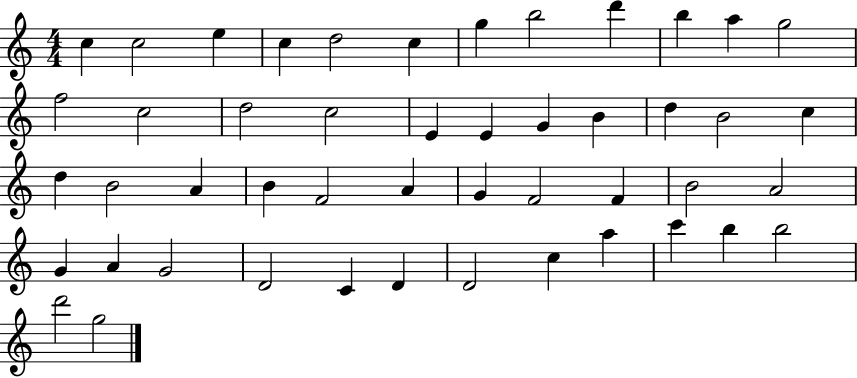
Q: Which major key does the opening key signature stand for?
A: C major